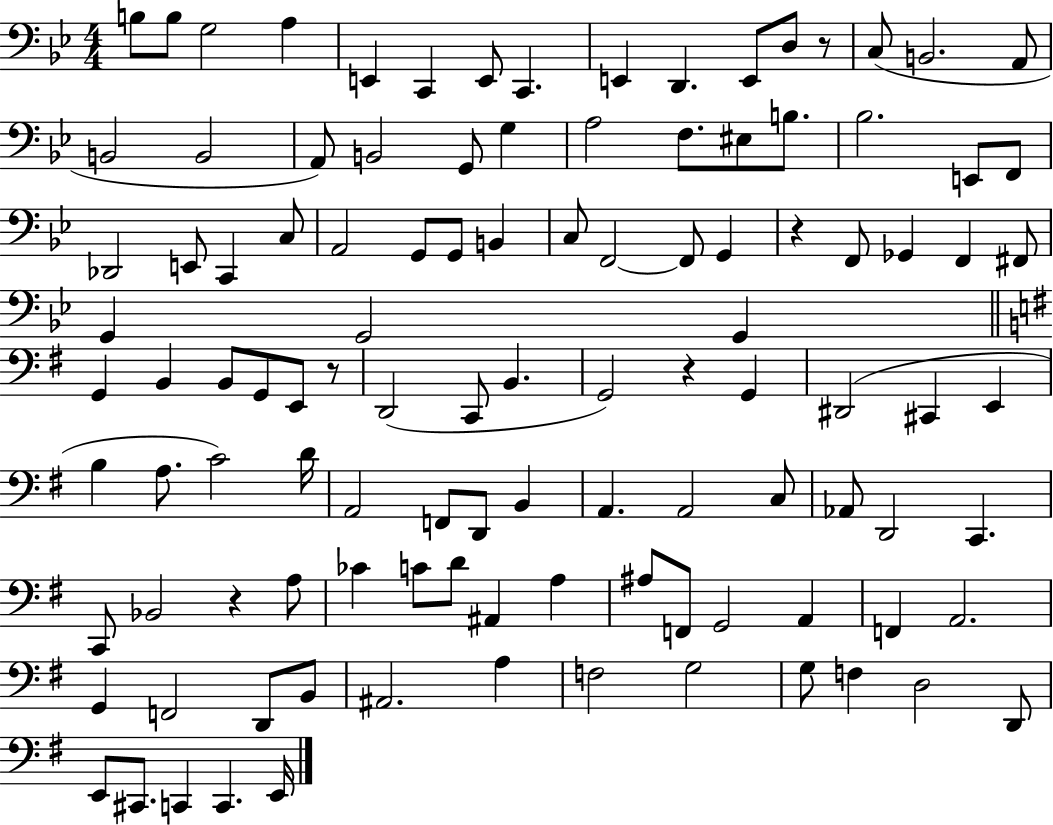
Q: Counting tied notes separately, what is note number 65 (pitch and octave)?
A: A2